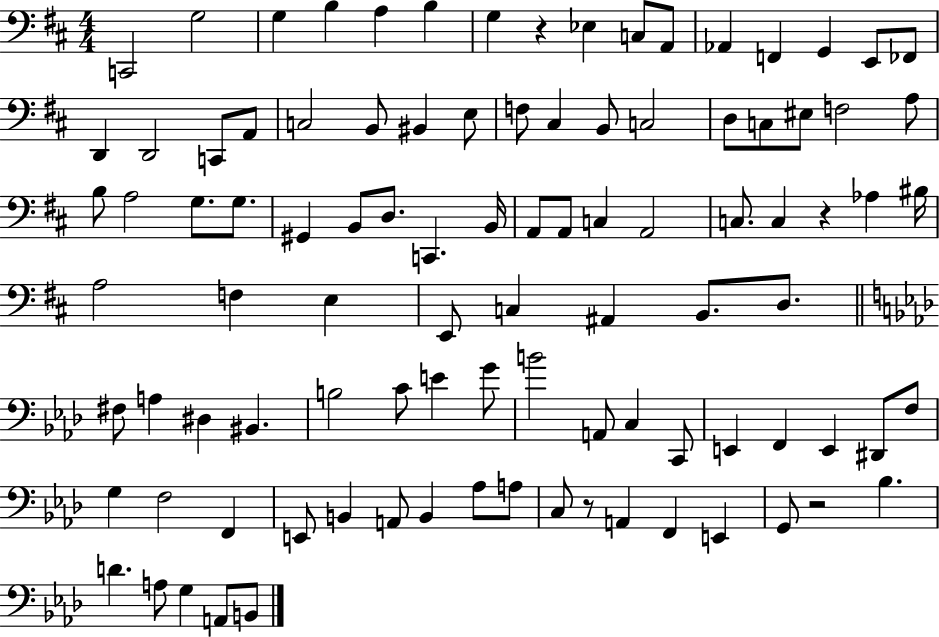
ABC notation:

X:1
T:
M:4/4
L:1/8
K:D clef=bass
=C,,4 G,4 | G,2 B,2 A,2 B,2 | G,2 z2 _E,2 =C, A,, | _A,,2 =F,,2 G,,2 E,, _F,, |
D,,2 D,,4 =C,, A,, | =C,4 B,, ^B,,2 E, | =F, C,2 B,, =C,4 | D, =C, ^E, =F,4 A, |
B, A,4 G,3/2 G,3/2 | ^G,,2 B,, D,3/2 =C,,3 B,,/2 | A,, A,, =C,2 A,,4 | =C,3/2 =C,2 z2 _A,2 ^B,/2 |
A,4 =F,2 E,2 | E,, =C,2 ^A,,2 B,,3/2 D,3/2 ||
K:Ab clef=bass
^F, =A,2 ^D,2 ^B,,3 | =B,4 C =E2 G | =B4 =A,, C,2 C,, | =E,,2 F,,2 =E,,2 ^D,, F, |
G,2 F,4 F,,2 | =E,, =B,,2 =A,, =B,,2 _A, =A, | C, z =A,,2 F,,2 =E,,2 | G,, z4 B,3 |
=D3 =A, G,2 =A,, =B,, |]